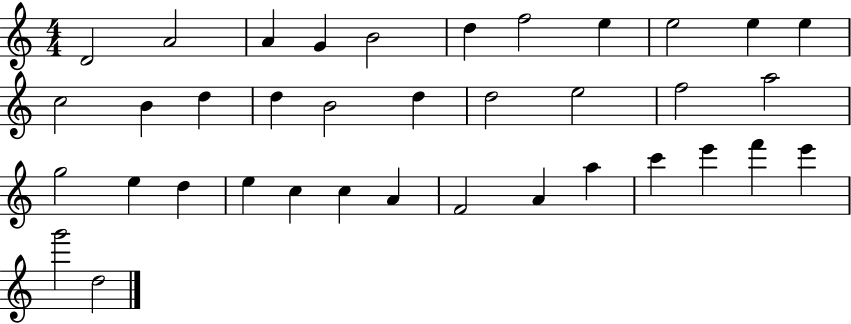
D4/h A4/h A4/q G4/q B4/h D5/q F5/h E5/q E5/h E5/q E5/q C5/h B4/q D5/q D5/q B4/h D5/q D5/h E5/h F5/h A5/h G5/h E5/q D5/q E5/q C5/q C5/q A4/q F4/h A4/q A5/q C6/q E6/q F6/q E6/q G6/h D5/h